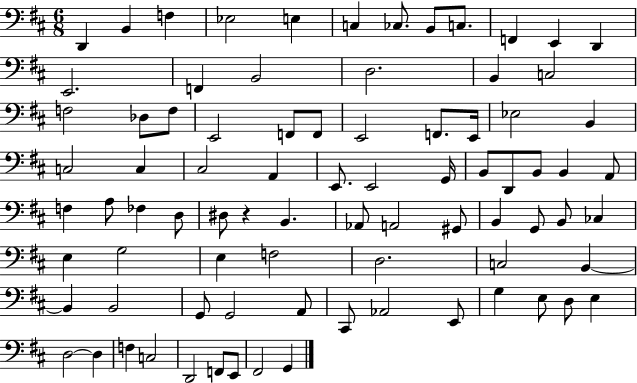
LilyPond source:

{
  \clef bass
  \numericTimeSignature
  \time 6/8
  \key d \major
  d,4 b,4 f4 | ees2 e4 | c4 ces8. b,8 c8. | f,4 e,4 d,4 | \break e,2. | f,4 b,2 | d2. | b,4 c2 | \break f2 des8 f8 | e,2 f,8 f,8 | e,2 f,8. e,16 | ees2 b,4 | \break c2 c4 | cis2 a,4 | e,8. e,2 g,16 | b,8 d,8 b,8 b,4 a,8 | \break f4 a8 fes4 d8 | dis8 r4 b,4. | aes,8 a,2 gis,8 | b,4 g,8 b,8 ces4 | \break e4 g2 | e4 f2 | d2. | c2 b,4~ | \break b,4 b,2 | g,8 g,2 a,8 | cis,8 aes,2 e,8 | g4 e8 d8 e4 | \break d2~ d4 | f4 c2 | d,2 f,8 e,8 | fis,2 g,4 | \break \bar "|."
}